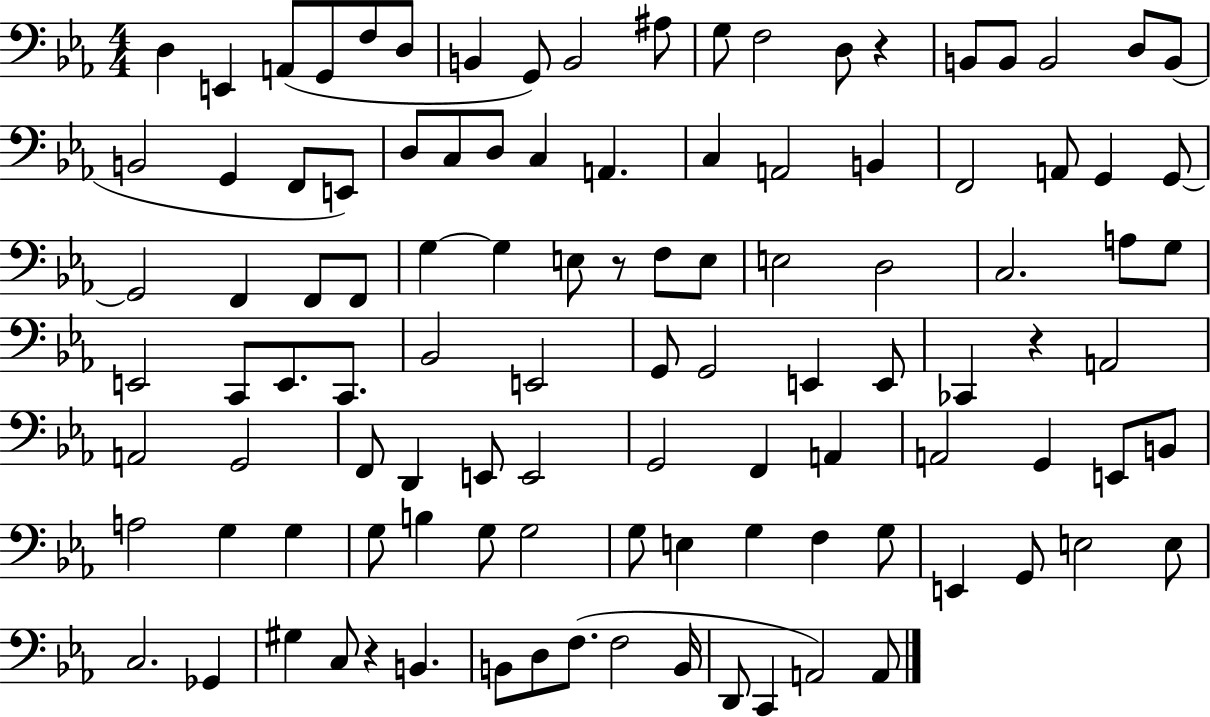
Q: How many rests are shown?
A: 4